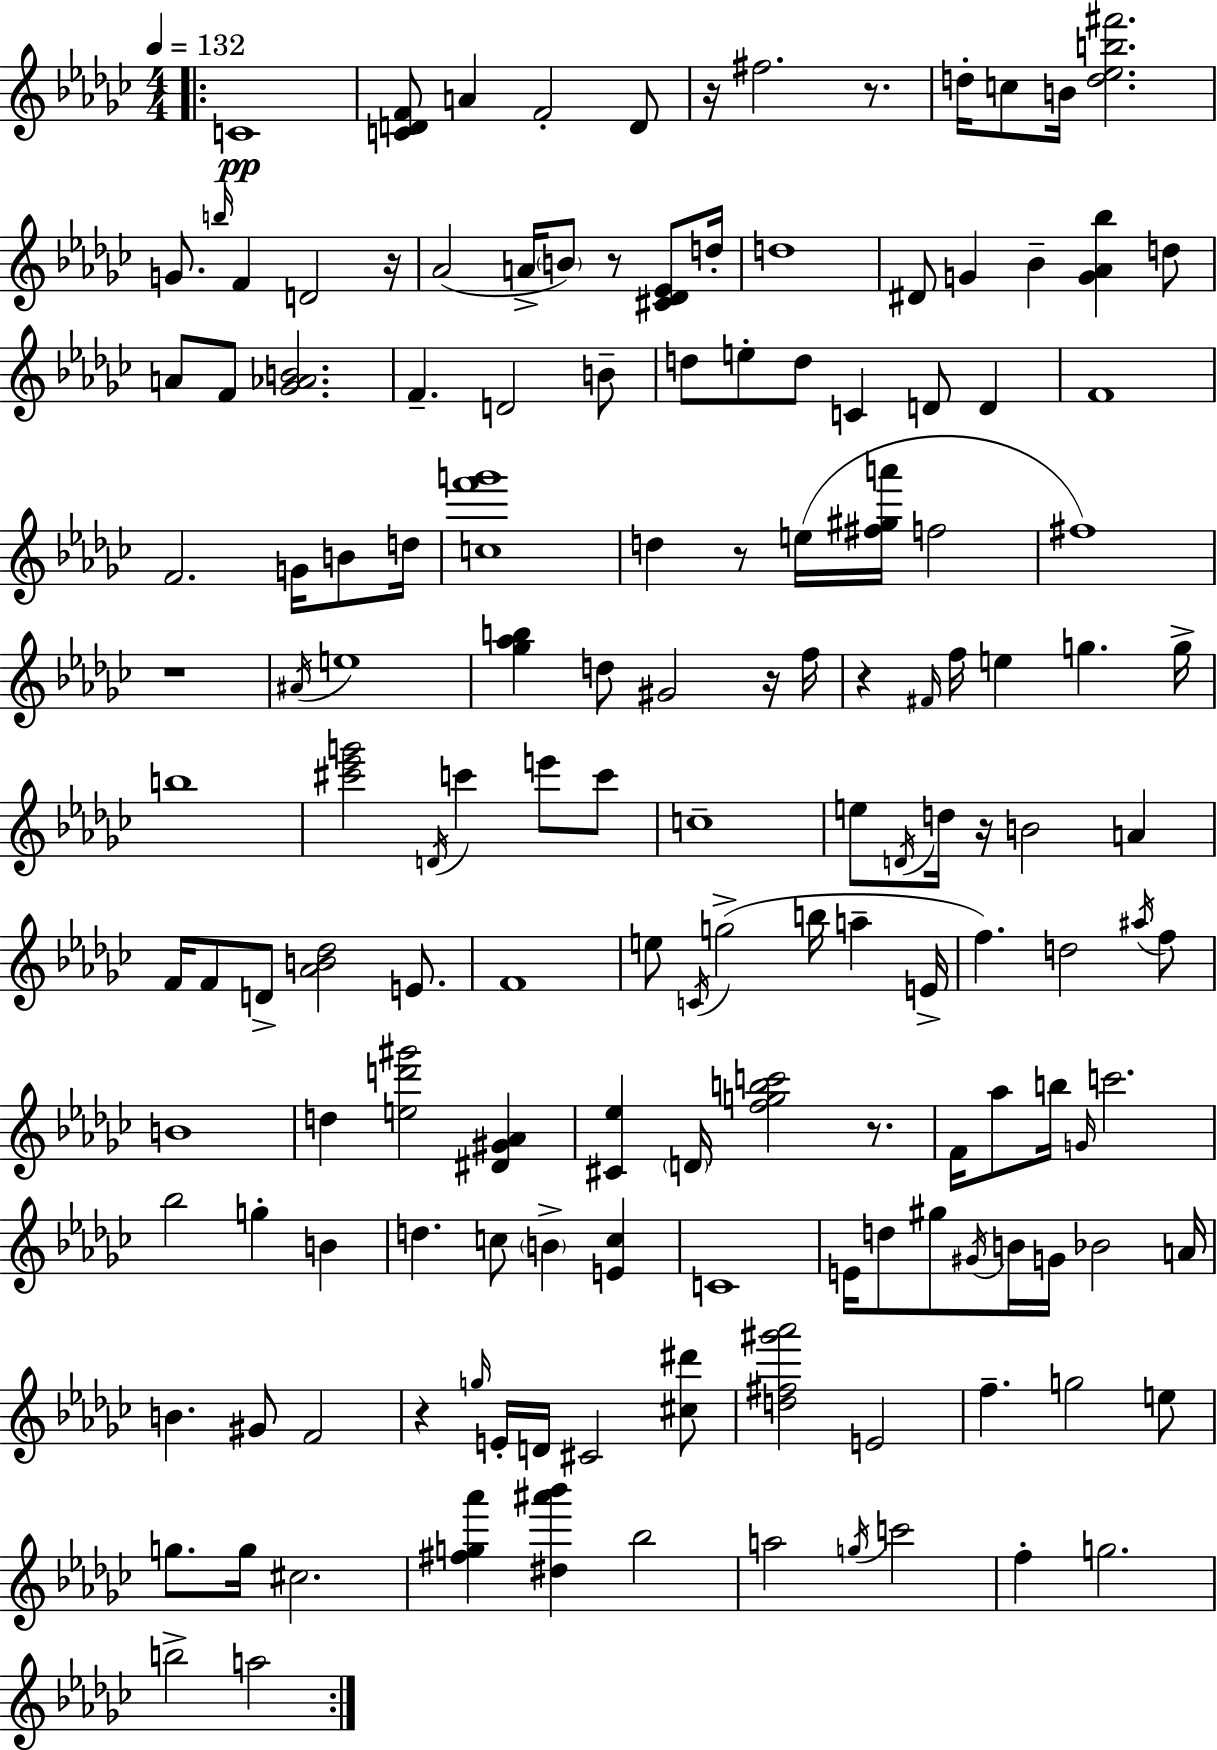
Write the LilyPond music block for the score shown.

{
  \clef treble
  \numericTimeSignature
  \time 4/4
  \key ees \minor
  \tempo 4 = 132
  \repeat volta 2 { \bar ".|:" c'1\pp | <c' d' f'>8 a'4 f'2-. d'8 | r16 fis''2. r8. | d''16-. c''8 b'16 <d'' ees'' b'' fis'''>2. | \break g'8. \grace { b''16 } f'4 d'2 r16 | aes'2( a'16-> \parenthesize b'8) r8 <cis' des' ees'>8 d''16-. | d''1 | dis'8 g'4 bes'4-- <g' aes' bes''>4 d''8 | \break a'8 f'8 <ges' aes' b'>2. | f'4.-- d'2 b'8-- | d''8 e''8-. d''8 c'4 d'8 d'4 | f'1 | \break f'2. g'16 b'8 d''16 | <c'' f''' g'''>1 | d''4 r8 e''16( <fis'' gis'' a'''>16 f''2 | fis''1) | \break r1 | \acciaccatura { ais'16 } e''1 | <ges'' aes'' b''>4 d''8 gis'2 r16 f''16 | r4 \grace { fis'16 } f''16 e''4 g''4. g''16-> | \break b''1 | <cis''' ees''' g'''>2 \acciaccatura { d'16 } c'''4 e'''8 c'''8 | c''1-- | e''8 \acciaccatura { d'16 } d''16 r16 b'2 a'4 | \break f'16 f'8 d'8-> <aes' b' des''>2 e'8. | f'1 | e''8 \acciaccatura { c'16 } g''2->( b''16 a''4-- e'16-> | f''4.) d''2 \acciaccatura { ais''16 } f''8 | \break b'1 | d''4 <e'' d''' gis'''>2 <dis' gis' aes'>4 | <cis' ees''>4 \parenthesize d'16 <f'' g'' b'' c'''>2 r8. | f'16 aes''8 b''16 \grace { g'16 } c'''2. | \break bes''2 g''4-. b'4 | d''4. c''8 \parenthesize b'4-> <e' c''>4 | c'1 | e'16 d''8 gis''8 \acciaccatura { gis'16 } b'16 g'16 bes'2 a'16 | \break b'4. gis'8 f'2 | r4 \grace { g''16 } e'16-. d'16 cis'2 <cis'' dis'''>8 | <d'' fis'' gis''' aes'''>2 e'2 | f''4.-- g''2 e''8 | \break g''8. g''16 cis''2. | <fis'' g'' aes'''>4 <dis'' ais''' bes'''>4 bes''2 | a''2 \acciaccatura { g''16 } c'''2 | f''4-. g''2. | \break b''2-> a''2 | }
}